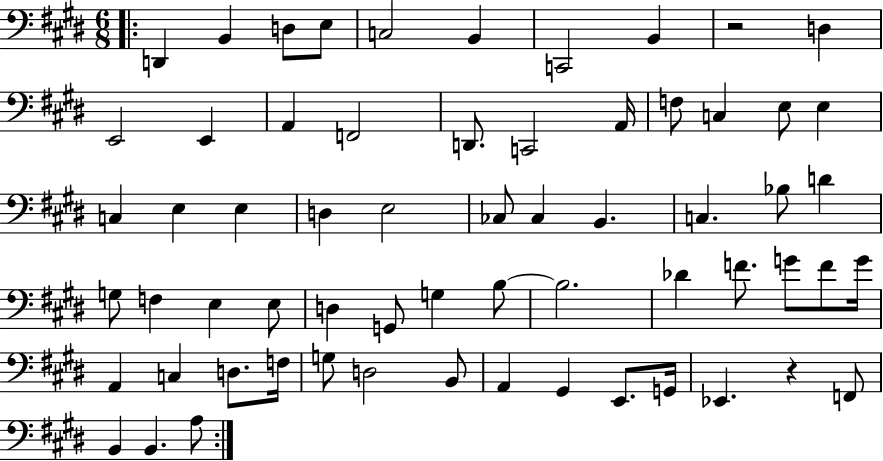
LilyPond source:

{
  \clef bass
  \numericTimeSignature
  \time 6/8
  \key e \major
  \repeat volta 2 { \bar ".|:" d,4 b,4 d8 e8 | c2 b,4 | c,2 b,4 | r2 d4 | \break e,2 e,4 | a,4 f,2 | d,8. c,2 a,16 | f8 c4 e8 e4 | \break c4 e4 e4 | d4 e2 | ces8 ces4 b,4. | c4. bes8 d'4 | \break g8 f4 e4 e8 | d4 g,8 g4 b8~ | b2. | des'4 f'8. g'8 f'8 g'16 | \break a,4 c4 d8. f16 | g8 d2 b,8 | a,4 gis,4 e,8. g,16 | ees,4. r4 f,8 | \break b,4 b,4. a8 | }
}